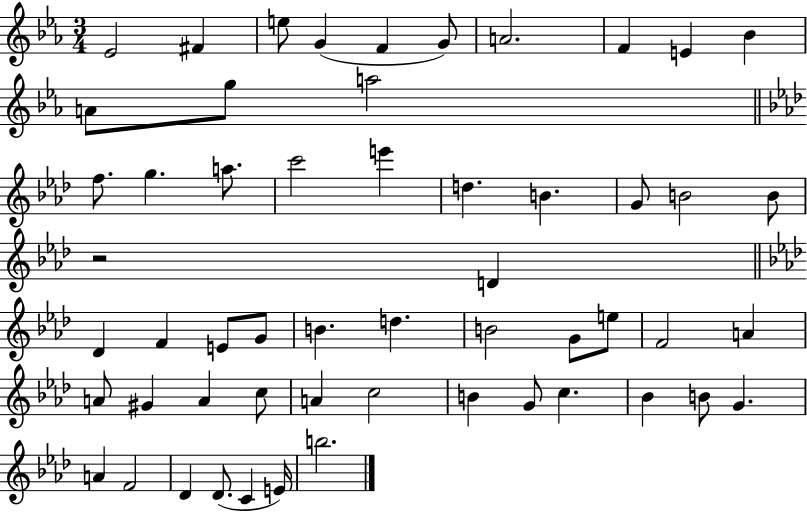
X:1
T:
M:3/4
L:1/8
K:Eb
E4 ^F2 | =e (G2 F2 G) | =A6 | F2 =E2 B2 |
=A g =a4 ||
K:Fm
f3/2 g3 =a3/2 | c'4 =e'2 | =d3 =B3 | G =B4 =B |
z4 =D2 ||
K:Ab
D2 F2 =E G | =B3 =d3 | =B4 G =e | F4 =A2 |
=A ^G2 =A2 c | =A2 c4 | =B2 G c3 | B2 =B G3 |
=A2 F4 | D2 (D3/2 C2 =E/2) | =b6 |]